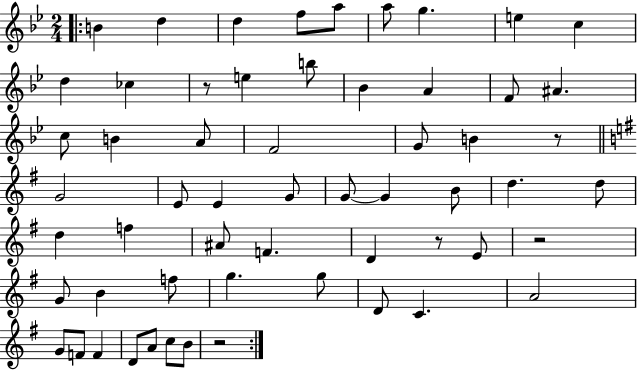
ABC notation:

X:1
T:
M:2/4
L:1/8
K:Bb
|: =B2 d2 | d2 f a | a g3 | =e2 c2 |
d2 _c2 | z =e2 =b | B2 A2 | F ^A3 |
c =B2 A | F4 | G =B2 z ||
K:G
G4 | E E2 G | G- G2 B | d3 d |
d2 =f2 | ^A =F3 | D2 z E | z4 |
G B2 =f | g3 g | D C3 | A4 |
G =F =F2 | D A c B | z4 :|